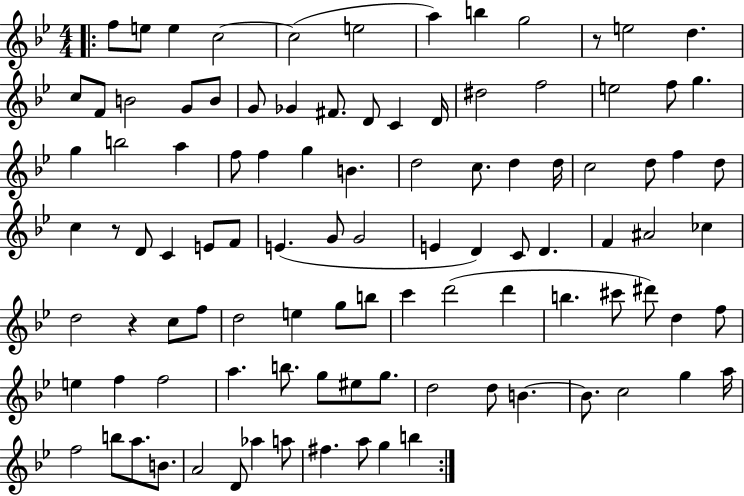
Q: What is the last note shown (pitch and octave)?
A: B5